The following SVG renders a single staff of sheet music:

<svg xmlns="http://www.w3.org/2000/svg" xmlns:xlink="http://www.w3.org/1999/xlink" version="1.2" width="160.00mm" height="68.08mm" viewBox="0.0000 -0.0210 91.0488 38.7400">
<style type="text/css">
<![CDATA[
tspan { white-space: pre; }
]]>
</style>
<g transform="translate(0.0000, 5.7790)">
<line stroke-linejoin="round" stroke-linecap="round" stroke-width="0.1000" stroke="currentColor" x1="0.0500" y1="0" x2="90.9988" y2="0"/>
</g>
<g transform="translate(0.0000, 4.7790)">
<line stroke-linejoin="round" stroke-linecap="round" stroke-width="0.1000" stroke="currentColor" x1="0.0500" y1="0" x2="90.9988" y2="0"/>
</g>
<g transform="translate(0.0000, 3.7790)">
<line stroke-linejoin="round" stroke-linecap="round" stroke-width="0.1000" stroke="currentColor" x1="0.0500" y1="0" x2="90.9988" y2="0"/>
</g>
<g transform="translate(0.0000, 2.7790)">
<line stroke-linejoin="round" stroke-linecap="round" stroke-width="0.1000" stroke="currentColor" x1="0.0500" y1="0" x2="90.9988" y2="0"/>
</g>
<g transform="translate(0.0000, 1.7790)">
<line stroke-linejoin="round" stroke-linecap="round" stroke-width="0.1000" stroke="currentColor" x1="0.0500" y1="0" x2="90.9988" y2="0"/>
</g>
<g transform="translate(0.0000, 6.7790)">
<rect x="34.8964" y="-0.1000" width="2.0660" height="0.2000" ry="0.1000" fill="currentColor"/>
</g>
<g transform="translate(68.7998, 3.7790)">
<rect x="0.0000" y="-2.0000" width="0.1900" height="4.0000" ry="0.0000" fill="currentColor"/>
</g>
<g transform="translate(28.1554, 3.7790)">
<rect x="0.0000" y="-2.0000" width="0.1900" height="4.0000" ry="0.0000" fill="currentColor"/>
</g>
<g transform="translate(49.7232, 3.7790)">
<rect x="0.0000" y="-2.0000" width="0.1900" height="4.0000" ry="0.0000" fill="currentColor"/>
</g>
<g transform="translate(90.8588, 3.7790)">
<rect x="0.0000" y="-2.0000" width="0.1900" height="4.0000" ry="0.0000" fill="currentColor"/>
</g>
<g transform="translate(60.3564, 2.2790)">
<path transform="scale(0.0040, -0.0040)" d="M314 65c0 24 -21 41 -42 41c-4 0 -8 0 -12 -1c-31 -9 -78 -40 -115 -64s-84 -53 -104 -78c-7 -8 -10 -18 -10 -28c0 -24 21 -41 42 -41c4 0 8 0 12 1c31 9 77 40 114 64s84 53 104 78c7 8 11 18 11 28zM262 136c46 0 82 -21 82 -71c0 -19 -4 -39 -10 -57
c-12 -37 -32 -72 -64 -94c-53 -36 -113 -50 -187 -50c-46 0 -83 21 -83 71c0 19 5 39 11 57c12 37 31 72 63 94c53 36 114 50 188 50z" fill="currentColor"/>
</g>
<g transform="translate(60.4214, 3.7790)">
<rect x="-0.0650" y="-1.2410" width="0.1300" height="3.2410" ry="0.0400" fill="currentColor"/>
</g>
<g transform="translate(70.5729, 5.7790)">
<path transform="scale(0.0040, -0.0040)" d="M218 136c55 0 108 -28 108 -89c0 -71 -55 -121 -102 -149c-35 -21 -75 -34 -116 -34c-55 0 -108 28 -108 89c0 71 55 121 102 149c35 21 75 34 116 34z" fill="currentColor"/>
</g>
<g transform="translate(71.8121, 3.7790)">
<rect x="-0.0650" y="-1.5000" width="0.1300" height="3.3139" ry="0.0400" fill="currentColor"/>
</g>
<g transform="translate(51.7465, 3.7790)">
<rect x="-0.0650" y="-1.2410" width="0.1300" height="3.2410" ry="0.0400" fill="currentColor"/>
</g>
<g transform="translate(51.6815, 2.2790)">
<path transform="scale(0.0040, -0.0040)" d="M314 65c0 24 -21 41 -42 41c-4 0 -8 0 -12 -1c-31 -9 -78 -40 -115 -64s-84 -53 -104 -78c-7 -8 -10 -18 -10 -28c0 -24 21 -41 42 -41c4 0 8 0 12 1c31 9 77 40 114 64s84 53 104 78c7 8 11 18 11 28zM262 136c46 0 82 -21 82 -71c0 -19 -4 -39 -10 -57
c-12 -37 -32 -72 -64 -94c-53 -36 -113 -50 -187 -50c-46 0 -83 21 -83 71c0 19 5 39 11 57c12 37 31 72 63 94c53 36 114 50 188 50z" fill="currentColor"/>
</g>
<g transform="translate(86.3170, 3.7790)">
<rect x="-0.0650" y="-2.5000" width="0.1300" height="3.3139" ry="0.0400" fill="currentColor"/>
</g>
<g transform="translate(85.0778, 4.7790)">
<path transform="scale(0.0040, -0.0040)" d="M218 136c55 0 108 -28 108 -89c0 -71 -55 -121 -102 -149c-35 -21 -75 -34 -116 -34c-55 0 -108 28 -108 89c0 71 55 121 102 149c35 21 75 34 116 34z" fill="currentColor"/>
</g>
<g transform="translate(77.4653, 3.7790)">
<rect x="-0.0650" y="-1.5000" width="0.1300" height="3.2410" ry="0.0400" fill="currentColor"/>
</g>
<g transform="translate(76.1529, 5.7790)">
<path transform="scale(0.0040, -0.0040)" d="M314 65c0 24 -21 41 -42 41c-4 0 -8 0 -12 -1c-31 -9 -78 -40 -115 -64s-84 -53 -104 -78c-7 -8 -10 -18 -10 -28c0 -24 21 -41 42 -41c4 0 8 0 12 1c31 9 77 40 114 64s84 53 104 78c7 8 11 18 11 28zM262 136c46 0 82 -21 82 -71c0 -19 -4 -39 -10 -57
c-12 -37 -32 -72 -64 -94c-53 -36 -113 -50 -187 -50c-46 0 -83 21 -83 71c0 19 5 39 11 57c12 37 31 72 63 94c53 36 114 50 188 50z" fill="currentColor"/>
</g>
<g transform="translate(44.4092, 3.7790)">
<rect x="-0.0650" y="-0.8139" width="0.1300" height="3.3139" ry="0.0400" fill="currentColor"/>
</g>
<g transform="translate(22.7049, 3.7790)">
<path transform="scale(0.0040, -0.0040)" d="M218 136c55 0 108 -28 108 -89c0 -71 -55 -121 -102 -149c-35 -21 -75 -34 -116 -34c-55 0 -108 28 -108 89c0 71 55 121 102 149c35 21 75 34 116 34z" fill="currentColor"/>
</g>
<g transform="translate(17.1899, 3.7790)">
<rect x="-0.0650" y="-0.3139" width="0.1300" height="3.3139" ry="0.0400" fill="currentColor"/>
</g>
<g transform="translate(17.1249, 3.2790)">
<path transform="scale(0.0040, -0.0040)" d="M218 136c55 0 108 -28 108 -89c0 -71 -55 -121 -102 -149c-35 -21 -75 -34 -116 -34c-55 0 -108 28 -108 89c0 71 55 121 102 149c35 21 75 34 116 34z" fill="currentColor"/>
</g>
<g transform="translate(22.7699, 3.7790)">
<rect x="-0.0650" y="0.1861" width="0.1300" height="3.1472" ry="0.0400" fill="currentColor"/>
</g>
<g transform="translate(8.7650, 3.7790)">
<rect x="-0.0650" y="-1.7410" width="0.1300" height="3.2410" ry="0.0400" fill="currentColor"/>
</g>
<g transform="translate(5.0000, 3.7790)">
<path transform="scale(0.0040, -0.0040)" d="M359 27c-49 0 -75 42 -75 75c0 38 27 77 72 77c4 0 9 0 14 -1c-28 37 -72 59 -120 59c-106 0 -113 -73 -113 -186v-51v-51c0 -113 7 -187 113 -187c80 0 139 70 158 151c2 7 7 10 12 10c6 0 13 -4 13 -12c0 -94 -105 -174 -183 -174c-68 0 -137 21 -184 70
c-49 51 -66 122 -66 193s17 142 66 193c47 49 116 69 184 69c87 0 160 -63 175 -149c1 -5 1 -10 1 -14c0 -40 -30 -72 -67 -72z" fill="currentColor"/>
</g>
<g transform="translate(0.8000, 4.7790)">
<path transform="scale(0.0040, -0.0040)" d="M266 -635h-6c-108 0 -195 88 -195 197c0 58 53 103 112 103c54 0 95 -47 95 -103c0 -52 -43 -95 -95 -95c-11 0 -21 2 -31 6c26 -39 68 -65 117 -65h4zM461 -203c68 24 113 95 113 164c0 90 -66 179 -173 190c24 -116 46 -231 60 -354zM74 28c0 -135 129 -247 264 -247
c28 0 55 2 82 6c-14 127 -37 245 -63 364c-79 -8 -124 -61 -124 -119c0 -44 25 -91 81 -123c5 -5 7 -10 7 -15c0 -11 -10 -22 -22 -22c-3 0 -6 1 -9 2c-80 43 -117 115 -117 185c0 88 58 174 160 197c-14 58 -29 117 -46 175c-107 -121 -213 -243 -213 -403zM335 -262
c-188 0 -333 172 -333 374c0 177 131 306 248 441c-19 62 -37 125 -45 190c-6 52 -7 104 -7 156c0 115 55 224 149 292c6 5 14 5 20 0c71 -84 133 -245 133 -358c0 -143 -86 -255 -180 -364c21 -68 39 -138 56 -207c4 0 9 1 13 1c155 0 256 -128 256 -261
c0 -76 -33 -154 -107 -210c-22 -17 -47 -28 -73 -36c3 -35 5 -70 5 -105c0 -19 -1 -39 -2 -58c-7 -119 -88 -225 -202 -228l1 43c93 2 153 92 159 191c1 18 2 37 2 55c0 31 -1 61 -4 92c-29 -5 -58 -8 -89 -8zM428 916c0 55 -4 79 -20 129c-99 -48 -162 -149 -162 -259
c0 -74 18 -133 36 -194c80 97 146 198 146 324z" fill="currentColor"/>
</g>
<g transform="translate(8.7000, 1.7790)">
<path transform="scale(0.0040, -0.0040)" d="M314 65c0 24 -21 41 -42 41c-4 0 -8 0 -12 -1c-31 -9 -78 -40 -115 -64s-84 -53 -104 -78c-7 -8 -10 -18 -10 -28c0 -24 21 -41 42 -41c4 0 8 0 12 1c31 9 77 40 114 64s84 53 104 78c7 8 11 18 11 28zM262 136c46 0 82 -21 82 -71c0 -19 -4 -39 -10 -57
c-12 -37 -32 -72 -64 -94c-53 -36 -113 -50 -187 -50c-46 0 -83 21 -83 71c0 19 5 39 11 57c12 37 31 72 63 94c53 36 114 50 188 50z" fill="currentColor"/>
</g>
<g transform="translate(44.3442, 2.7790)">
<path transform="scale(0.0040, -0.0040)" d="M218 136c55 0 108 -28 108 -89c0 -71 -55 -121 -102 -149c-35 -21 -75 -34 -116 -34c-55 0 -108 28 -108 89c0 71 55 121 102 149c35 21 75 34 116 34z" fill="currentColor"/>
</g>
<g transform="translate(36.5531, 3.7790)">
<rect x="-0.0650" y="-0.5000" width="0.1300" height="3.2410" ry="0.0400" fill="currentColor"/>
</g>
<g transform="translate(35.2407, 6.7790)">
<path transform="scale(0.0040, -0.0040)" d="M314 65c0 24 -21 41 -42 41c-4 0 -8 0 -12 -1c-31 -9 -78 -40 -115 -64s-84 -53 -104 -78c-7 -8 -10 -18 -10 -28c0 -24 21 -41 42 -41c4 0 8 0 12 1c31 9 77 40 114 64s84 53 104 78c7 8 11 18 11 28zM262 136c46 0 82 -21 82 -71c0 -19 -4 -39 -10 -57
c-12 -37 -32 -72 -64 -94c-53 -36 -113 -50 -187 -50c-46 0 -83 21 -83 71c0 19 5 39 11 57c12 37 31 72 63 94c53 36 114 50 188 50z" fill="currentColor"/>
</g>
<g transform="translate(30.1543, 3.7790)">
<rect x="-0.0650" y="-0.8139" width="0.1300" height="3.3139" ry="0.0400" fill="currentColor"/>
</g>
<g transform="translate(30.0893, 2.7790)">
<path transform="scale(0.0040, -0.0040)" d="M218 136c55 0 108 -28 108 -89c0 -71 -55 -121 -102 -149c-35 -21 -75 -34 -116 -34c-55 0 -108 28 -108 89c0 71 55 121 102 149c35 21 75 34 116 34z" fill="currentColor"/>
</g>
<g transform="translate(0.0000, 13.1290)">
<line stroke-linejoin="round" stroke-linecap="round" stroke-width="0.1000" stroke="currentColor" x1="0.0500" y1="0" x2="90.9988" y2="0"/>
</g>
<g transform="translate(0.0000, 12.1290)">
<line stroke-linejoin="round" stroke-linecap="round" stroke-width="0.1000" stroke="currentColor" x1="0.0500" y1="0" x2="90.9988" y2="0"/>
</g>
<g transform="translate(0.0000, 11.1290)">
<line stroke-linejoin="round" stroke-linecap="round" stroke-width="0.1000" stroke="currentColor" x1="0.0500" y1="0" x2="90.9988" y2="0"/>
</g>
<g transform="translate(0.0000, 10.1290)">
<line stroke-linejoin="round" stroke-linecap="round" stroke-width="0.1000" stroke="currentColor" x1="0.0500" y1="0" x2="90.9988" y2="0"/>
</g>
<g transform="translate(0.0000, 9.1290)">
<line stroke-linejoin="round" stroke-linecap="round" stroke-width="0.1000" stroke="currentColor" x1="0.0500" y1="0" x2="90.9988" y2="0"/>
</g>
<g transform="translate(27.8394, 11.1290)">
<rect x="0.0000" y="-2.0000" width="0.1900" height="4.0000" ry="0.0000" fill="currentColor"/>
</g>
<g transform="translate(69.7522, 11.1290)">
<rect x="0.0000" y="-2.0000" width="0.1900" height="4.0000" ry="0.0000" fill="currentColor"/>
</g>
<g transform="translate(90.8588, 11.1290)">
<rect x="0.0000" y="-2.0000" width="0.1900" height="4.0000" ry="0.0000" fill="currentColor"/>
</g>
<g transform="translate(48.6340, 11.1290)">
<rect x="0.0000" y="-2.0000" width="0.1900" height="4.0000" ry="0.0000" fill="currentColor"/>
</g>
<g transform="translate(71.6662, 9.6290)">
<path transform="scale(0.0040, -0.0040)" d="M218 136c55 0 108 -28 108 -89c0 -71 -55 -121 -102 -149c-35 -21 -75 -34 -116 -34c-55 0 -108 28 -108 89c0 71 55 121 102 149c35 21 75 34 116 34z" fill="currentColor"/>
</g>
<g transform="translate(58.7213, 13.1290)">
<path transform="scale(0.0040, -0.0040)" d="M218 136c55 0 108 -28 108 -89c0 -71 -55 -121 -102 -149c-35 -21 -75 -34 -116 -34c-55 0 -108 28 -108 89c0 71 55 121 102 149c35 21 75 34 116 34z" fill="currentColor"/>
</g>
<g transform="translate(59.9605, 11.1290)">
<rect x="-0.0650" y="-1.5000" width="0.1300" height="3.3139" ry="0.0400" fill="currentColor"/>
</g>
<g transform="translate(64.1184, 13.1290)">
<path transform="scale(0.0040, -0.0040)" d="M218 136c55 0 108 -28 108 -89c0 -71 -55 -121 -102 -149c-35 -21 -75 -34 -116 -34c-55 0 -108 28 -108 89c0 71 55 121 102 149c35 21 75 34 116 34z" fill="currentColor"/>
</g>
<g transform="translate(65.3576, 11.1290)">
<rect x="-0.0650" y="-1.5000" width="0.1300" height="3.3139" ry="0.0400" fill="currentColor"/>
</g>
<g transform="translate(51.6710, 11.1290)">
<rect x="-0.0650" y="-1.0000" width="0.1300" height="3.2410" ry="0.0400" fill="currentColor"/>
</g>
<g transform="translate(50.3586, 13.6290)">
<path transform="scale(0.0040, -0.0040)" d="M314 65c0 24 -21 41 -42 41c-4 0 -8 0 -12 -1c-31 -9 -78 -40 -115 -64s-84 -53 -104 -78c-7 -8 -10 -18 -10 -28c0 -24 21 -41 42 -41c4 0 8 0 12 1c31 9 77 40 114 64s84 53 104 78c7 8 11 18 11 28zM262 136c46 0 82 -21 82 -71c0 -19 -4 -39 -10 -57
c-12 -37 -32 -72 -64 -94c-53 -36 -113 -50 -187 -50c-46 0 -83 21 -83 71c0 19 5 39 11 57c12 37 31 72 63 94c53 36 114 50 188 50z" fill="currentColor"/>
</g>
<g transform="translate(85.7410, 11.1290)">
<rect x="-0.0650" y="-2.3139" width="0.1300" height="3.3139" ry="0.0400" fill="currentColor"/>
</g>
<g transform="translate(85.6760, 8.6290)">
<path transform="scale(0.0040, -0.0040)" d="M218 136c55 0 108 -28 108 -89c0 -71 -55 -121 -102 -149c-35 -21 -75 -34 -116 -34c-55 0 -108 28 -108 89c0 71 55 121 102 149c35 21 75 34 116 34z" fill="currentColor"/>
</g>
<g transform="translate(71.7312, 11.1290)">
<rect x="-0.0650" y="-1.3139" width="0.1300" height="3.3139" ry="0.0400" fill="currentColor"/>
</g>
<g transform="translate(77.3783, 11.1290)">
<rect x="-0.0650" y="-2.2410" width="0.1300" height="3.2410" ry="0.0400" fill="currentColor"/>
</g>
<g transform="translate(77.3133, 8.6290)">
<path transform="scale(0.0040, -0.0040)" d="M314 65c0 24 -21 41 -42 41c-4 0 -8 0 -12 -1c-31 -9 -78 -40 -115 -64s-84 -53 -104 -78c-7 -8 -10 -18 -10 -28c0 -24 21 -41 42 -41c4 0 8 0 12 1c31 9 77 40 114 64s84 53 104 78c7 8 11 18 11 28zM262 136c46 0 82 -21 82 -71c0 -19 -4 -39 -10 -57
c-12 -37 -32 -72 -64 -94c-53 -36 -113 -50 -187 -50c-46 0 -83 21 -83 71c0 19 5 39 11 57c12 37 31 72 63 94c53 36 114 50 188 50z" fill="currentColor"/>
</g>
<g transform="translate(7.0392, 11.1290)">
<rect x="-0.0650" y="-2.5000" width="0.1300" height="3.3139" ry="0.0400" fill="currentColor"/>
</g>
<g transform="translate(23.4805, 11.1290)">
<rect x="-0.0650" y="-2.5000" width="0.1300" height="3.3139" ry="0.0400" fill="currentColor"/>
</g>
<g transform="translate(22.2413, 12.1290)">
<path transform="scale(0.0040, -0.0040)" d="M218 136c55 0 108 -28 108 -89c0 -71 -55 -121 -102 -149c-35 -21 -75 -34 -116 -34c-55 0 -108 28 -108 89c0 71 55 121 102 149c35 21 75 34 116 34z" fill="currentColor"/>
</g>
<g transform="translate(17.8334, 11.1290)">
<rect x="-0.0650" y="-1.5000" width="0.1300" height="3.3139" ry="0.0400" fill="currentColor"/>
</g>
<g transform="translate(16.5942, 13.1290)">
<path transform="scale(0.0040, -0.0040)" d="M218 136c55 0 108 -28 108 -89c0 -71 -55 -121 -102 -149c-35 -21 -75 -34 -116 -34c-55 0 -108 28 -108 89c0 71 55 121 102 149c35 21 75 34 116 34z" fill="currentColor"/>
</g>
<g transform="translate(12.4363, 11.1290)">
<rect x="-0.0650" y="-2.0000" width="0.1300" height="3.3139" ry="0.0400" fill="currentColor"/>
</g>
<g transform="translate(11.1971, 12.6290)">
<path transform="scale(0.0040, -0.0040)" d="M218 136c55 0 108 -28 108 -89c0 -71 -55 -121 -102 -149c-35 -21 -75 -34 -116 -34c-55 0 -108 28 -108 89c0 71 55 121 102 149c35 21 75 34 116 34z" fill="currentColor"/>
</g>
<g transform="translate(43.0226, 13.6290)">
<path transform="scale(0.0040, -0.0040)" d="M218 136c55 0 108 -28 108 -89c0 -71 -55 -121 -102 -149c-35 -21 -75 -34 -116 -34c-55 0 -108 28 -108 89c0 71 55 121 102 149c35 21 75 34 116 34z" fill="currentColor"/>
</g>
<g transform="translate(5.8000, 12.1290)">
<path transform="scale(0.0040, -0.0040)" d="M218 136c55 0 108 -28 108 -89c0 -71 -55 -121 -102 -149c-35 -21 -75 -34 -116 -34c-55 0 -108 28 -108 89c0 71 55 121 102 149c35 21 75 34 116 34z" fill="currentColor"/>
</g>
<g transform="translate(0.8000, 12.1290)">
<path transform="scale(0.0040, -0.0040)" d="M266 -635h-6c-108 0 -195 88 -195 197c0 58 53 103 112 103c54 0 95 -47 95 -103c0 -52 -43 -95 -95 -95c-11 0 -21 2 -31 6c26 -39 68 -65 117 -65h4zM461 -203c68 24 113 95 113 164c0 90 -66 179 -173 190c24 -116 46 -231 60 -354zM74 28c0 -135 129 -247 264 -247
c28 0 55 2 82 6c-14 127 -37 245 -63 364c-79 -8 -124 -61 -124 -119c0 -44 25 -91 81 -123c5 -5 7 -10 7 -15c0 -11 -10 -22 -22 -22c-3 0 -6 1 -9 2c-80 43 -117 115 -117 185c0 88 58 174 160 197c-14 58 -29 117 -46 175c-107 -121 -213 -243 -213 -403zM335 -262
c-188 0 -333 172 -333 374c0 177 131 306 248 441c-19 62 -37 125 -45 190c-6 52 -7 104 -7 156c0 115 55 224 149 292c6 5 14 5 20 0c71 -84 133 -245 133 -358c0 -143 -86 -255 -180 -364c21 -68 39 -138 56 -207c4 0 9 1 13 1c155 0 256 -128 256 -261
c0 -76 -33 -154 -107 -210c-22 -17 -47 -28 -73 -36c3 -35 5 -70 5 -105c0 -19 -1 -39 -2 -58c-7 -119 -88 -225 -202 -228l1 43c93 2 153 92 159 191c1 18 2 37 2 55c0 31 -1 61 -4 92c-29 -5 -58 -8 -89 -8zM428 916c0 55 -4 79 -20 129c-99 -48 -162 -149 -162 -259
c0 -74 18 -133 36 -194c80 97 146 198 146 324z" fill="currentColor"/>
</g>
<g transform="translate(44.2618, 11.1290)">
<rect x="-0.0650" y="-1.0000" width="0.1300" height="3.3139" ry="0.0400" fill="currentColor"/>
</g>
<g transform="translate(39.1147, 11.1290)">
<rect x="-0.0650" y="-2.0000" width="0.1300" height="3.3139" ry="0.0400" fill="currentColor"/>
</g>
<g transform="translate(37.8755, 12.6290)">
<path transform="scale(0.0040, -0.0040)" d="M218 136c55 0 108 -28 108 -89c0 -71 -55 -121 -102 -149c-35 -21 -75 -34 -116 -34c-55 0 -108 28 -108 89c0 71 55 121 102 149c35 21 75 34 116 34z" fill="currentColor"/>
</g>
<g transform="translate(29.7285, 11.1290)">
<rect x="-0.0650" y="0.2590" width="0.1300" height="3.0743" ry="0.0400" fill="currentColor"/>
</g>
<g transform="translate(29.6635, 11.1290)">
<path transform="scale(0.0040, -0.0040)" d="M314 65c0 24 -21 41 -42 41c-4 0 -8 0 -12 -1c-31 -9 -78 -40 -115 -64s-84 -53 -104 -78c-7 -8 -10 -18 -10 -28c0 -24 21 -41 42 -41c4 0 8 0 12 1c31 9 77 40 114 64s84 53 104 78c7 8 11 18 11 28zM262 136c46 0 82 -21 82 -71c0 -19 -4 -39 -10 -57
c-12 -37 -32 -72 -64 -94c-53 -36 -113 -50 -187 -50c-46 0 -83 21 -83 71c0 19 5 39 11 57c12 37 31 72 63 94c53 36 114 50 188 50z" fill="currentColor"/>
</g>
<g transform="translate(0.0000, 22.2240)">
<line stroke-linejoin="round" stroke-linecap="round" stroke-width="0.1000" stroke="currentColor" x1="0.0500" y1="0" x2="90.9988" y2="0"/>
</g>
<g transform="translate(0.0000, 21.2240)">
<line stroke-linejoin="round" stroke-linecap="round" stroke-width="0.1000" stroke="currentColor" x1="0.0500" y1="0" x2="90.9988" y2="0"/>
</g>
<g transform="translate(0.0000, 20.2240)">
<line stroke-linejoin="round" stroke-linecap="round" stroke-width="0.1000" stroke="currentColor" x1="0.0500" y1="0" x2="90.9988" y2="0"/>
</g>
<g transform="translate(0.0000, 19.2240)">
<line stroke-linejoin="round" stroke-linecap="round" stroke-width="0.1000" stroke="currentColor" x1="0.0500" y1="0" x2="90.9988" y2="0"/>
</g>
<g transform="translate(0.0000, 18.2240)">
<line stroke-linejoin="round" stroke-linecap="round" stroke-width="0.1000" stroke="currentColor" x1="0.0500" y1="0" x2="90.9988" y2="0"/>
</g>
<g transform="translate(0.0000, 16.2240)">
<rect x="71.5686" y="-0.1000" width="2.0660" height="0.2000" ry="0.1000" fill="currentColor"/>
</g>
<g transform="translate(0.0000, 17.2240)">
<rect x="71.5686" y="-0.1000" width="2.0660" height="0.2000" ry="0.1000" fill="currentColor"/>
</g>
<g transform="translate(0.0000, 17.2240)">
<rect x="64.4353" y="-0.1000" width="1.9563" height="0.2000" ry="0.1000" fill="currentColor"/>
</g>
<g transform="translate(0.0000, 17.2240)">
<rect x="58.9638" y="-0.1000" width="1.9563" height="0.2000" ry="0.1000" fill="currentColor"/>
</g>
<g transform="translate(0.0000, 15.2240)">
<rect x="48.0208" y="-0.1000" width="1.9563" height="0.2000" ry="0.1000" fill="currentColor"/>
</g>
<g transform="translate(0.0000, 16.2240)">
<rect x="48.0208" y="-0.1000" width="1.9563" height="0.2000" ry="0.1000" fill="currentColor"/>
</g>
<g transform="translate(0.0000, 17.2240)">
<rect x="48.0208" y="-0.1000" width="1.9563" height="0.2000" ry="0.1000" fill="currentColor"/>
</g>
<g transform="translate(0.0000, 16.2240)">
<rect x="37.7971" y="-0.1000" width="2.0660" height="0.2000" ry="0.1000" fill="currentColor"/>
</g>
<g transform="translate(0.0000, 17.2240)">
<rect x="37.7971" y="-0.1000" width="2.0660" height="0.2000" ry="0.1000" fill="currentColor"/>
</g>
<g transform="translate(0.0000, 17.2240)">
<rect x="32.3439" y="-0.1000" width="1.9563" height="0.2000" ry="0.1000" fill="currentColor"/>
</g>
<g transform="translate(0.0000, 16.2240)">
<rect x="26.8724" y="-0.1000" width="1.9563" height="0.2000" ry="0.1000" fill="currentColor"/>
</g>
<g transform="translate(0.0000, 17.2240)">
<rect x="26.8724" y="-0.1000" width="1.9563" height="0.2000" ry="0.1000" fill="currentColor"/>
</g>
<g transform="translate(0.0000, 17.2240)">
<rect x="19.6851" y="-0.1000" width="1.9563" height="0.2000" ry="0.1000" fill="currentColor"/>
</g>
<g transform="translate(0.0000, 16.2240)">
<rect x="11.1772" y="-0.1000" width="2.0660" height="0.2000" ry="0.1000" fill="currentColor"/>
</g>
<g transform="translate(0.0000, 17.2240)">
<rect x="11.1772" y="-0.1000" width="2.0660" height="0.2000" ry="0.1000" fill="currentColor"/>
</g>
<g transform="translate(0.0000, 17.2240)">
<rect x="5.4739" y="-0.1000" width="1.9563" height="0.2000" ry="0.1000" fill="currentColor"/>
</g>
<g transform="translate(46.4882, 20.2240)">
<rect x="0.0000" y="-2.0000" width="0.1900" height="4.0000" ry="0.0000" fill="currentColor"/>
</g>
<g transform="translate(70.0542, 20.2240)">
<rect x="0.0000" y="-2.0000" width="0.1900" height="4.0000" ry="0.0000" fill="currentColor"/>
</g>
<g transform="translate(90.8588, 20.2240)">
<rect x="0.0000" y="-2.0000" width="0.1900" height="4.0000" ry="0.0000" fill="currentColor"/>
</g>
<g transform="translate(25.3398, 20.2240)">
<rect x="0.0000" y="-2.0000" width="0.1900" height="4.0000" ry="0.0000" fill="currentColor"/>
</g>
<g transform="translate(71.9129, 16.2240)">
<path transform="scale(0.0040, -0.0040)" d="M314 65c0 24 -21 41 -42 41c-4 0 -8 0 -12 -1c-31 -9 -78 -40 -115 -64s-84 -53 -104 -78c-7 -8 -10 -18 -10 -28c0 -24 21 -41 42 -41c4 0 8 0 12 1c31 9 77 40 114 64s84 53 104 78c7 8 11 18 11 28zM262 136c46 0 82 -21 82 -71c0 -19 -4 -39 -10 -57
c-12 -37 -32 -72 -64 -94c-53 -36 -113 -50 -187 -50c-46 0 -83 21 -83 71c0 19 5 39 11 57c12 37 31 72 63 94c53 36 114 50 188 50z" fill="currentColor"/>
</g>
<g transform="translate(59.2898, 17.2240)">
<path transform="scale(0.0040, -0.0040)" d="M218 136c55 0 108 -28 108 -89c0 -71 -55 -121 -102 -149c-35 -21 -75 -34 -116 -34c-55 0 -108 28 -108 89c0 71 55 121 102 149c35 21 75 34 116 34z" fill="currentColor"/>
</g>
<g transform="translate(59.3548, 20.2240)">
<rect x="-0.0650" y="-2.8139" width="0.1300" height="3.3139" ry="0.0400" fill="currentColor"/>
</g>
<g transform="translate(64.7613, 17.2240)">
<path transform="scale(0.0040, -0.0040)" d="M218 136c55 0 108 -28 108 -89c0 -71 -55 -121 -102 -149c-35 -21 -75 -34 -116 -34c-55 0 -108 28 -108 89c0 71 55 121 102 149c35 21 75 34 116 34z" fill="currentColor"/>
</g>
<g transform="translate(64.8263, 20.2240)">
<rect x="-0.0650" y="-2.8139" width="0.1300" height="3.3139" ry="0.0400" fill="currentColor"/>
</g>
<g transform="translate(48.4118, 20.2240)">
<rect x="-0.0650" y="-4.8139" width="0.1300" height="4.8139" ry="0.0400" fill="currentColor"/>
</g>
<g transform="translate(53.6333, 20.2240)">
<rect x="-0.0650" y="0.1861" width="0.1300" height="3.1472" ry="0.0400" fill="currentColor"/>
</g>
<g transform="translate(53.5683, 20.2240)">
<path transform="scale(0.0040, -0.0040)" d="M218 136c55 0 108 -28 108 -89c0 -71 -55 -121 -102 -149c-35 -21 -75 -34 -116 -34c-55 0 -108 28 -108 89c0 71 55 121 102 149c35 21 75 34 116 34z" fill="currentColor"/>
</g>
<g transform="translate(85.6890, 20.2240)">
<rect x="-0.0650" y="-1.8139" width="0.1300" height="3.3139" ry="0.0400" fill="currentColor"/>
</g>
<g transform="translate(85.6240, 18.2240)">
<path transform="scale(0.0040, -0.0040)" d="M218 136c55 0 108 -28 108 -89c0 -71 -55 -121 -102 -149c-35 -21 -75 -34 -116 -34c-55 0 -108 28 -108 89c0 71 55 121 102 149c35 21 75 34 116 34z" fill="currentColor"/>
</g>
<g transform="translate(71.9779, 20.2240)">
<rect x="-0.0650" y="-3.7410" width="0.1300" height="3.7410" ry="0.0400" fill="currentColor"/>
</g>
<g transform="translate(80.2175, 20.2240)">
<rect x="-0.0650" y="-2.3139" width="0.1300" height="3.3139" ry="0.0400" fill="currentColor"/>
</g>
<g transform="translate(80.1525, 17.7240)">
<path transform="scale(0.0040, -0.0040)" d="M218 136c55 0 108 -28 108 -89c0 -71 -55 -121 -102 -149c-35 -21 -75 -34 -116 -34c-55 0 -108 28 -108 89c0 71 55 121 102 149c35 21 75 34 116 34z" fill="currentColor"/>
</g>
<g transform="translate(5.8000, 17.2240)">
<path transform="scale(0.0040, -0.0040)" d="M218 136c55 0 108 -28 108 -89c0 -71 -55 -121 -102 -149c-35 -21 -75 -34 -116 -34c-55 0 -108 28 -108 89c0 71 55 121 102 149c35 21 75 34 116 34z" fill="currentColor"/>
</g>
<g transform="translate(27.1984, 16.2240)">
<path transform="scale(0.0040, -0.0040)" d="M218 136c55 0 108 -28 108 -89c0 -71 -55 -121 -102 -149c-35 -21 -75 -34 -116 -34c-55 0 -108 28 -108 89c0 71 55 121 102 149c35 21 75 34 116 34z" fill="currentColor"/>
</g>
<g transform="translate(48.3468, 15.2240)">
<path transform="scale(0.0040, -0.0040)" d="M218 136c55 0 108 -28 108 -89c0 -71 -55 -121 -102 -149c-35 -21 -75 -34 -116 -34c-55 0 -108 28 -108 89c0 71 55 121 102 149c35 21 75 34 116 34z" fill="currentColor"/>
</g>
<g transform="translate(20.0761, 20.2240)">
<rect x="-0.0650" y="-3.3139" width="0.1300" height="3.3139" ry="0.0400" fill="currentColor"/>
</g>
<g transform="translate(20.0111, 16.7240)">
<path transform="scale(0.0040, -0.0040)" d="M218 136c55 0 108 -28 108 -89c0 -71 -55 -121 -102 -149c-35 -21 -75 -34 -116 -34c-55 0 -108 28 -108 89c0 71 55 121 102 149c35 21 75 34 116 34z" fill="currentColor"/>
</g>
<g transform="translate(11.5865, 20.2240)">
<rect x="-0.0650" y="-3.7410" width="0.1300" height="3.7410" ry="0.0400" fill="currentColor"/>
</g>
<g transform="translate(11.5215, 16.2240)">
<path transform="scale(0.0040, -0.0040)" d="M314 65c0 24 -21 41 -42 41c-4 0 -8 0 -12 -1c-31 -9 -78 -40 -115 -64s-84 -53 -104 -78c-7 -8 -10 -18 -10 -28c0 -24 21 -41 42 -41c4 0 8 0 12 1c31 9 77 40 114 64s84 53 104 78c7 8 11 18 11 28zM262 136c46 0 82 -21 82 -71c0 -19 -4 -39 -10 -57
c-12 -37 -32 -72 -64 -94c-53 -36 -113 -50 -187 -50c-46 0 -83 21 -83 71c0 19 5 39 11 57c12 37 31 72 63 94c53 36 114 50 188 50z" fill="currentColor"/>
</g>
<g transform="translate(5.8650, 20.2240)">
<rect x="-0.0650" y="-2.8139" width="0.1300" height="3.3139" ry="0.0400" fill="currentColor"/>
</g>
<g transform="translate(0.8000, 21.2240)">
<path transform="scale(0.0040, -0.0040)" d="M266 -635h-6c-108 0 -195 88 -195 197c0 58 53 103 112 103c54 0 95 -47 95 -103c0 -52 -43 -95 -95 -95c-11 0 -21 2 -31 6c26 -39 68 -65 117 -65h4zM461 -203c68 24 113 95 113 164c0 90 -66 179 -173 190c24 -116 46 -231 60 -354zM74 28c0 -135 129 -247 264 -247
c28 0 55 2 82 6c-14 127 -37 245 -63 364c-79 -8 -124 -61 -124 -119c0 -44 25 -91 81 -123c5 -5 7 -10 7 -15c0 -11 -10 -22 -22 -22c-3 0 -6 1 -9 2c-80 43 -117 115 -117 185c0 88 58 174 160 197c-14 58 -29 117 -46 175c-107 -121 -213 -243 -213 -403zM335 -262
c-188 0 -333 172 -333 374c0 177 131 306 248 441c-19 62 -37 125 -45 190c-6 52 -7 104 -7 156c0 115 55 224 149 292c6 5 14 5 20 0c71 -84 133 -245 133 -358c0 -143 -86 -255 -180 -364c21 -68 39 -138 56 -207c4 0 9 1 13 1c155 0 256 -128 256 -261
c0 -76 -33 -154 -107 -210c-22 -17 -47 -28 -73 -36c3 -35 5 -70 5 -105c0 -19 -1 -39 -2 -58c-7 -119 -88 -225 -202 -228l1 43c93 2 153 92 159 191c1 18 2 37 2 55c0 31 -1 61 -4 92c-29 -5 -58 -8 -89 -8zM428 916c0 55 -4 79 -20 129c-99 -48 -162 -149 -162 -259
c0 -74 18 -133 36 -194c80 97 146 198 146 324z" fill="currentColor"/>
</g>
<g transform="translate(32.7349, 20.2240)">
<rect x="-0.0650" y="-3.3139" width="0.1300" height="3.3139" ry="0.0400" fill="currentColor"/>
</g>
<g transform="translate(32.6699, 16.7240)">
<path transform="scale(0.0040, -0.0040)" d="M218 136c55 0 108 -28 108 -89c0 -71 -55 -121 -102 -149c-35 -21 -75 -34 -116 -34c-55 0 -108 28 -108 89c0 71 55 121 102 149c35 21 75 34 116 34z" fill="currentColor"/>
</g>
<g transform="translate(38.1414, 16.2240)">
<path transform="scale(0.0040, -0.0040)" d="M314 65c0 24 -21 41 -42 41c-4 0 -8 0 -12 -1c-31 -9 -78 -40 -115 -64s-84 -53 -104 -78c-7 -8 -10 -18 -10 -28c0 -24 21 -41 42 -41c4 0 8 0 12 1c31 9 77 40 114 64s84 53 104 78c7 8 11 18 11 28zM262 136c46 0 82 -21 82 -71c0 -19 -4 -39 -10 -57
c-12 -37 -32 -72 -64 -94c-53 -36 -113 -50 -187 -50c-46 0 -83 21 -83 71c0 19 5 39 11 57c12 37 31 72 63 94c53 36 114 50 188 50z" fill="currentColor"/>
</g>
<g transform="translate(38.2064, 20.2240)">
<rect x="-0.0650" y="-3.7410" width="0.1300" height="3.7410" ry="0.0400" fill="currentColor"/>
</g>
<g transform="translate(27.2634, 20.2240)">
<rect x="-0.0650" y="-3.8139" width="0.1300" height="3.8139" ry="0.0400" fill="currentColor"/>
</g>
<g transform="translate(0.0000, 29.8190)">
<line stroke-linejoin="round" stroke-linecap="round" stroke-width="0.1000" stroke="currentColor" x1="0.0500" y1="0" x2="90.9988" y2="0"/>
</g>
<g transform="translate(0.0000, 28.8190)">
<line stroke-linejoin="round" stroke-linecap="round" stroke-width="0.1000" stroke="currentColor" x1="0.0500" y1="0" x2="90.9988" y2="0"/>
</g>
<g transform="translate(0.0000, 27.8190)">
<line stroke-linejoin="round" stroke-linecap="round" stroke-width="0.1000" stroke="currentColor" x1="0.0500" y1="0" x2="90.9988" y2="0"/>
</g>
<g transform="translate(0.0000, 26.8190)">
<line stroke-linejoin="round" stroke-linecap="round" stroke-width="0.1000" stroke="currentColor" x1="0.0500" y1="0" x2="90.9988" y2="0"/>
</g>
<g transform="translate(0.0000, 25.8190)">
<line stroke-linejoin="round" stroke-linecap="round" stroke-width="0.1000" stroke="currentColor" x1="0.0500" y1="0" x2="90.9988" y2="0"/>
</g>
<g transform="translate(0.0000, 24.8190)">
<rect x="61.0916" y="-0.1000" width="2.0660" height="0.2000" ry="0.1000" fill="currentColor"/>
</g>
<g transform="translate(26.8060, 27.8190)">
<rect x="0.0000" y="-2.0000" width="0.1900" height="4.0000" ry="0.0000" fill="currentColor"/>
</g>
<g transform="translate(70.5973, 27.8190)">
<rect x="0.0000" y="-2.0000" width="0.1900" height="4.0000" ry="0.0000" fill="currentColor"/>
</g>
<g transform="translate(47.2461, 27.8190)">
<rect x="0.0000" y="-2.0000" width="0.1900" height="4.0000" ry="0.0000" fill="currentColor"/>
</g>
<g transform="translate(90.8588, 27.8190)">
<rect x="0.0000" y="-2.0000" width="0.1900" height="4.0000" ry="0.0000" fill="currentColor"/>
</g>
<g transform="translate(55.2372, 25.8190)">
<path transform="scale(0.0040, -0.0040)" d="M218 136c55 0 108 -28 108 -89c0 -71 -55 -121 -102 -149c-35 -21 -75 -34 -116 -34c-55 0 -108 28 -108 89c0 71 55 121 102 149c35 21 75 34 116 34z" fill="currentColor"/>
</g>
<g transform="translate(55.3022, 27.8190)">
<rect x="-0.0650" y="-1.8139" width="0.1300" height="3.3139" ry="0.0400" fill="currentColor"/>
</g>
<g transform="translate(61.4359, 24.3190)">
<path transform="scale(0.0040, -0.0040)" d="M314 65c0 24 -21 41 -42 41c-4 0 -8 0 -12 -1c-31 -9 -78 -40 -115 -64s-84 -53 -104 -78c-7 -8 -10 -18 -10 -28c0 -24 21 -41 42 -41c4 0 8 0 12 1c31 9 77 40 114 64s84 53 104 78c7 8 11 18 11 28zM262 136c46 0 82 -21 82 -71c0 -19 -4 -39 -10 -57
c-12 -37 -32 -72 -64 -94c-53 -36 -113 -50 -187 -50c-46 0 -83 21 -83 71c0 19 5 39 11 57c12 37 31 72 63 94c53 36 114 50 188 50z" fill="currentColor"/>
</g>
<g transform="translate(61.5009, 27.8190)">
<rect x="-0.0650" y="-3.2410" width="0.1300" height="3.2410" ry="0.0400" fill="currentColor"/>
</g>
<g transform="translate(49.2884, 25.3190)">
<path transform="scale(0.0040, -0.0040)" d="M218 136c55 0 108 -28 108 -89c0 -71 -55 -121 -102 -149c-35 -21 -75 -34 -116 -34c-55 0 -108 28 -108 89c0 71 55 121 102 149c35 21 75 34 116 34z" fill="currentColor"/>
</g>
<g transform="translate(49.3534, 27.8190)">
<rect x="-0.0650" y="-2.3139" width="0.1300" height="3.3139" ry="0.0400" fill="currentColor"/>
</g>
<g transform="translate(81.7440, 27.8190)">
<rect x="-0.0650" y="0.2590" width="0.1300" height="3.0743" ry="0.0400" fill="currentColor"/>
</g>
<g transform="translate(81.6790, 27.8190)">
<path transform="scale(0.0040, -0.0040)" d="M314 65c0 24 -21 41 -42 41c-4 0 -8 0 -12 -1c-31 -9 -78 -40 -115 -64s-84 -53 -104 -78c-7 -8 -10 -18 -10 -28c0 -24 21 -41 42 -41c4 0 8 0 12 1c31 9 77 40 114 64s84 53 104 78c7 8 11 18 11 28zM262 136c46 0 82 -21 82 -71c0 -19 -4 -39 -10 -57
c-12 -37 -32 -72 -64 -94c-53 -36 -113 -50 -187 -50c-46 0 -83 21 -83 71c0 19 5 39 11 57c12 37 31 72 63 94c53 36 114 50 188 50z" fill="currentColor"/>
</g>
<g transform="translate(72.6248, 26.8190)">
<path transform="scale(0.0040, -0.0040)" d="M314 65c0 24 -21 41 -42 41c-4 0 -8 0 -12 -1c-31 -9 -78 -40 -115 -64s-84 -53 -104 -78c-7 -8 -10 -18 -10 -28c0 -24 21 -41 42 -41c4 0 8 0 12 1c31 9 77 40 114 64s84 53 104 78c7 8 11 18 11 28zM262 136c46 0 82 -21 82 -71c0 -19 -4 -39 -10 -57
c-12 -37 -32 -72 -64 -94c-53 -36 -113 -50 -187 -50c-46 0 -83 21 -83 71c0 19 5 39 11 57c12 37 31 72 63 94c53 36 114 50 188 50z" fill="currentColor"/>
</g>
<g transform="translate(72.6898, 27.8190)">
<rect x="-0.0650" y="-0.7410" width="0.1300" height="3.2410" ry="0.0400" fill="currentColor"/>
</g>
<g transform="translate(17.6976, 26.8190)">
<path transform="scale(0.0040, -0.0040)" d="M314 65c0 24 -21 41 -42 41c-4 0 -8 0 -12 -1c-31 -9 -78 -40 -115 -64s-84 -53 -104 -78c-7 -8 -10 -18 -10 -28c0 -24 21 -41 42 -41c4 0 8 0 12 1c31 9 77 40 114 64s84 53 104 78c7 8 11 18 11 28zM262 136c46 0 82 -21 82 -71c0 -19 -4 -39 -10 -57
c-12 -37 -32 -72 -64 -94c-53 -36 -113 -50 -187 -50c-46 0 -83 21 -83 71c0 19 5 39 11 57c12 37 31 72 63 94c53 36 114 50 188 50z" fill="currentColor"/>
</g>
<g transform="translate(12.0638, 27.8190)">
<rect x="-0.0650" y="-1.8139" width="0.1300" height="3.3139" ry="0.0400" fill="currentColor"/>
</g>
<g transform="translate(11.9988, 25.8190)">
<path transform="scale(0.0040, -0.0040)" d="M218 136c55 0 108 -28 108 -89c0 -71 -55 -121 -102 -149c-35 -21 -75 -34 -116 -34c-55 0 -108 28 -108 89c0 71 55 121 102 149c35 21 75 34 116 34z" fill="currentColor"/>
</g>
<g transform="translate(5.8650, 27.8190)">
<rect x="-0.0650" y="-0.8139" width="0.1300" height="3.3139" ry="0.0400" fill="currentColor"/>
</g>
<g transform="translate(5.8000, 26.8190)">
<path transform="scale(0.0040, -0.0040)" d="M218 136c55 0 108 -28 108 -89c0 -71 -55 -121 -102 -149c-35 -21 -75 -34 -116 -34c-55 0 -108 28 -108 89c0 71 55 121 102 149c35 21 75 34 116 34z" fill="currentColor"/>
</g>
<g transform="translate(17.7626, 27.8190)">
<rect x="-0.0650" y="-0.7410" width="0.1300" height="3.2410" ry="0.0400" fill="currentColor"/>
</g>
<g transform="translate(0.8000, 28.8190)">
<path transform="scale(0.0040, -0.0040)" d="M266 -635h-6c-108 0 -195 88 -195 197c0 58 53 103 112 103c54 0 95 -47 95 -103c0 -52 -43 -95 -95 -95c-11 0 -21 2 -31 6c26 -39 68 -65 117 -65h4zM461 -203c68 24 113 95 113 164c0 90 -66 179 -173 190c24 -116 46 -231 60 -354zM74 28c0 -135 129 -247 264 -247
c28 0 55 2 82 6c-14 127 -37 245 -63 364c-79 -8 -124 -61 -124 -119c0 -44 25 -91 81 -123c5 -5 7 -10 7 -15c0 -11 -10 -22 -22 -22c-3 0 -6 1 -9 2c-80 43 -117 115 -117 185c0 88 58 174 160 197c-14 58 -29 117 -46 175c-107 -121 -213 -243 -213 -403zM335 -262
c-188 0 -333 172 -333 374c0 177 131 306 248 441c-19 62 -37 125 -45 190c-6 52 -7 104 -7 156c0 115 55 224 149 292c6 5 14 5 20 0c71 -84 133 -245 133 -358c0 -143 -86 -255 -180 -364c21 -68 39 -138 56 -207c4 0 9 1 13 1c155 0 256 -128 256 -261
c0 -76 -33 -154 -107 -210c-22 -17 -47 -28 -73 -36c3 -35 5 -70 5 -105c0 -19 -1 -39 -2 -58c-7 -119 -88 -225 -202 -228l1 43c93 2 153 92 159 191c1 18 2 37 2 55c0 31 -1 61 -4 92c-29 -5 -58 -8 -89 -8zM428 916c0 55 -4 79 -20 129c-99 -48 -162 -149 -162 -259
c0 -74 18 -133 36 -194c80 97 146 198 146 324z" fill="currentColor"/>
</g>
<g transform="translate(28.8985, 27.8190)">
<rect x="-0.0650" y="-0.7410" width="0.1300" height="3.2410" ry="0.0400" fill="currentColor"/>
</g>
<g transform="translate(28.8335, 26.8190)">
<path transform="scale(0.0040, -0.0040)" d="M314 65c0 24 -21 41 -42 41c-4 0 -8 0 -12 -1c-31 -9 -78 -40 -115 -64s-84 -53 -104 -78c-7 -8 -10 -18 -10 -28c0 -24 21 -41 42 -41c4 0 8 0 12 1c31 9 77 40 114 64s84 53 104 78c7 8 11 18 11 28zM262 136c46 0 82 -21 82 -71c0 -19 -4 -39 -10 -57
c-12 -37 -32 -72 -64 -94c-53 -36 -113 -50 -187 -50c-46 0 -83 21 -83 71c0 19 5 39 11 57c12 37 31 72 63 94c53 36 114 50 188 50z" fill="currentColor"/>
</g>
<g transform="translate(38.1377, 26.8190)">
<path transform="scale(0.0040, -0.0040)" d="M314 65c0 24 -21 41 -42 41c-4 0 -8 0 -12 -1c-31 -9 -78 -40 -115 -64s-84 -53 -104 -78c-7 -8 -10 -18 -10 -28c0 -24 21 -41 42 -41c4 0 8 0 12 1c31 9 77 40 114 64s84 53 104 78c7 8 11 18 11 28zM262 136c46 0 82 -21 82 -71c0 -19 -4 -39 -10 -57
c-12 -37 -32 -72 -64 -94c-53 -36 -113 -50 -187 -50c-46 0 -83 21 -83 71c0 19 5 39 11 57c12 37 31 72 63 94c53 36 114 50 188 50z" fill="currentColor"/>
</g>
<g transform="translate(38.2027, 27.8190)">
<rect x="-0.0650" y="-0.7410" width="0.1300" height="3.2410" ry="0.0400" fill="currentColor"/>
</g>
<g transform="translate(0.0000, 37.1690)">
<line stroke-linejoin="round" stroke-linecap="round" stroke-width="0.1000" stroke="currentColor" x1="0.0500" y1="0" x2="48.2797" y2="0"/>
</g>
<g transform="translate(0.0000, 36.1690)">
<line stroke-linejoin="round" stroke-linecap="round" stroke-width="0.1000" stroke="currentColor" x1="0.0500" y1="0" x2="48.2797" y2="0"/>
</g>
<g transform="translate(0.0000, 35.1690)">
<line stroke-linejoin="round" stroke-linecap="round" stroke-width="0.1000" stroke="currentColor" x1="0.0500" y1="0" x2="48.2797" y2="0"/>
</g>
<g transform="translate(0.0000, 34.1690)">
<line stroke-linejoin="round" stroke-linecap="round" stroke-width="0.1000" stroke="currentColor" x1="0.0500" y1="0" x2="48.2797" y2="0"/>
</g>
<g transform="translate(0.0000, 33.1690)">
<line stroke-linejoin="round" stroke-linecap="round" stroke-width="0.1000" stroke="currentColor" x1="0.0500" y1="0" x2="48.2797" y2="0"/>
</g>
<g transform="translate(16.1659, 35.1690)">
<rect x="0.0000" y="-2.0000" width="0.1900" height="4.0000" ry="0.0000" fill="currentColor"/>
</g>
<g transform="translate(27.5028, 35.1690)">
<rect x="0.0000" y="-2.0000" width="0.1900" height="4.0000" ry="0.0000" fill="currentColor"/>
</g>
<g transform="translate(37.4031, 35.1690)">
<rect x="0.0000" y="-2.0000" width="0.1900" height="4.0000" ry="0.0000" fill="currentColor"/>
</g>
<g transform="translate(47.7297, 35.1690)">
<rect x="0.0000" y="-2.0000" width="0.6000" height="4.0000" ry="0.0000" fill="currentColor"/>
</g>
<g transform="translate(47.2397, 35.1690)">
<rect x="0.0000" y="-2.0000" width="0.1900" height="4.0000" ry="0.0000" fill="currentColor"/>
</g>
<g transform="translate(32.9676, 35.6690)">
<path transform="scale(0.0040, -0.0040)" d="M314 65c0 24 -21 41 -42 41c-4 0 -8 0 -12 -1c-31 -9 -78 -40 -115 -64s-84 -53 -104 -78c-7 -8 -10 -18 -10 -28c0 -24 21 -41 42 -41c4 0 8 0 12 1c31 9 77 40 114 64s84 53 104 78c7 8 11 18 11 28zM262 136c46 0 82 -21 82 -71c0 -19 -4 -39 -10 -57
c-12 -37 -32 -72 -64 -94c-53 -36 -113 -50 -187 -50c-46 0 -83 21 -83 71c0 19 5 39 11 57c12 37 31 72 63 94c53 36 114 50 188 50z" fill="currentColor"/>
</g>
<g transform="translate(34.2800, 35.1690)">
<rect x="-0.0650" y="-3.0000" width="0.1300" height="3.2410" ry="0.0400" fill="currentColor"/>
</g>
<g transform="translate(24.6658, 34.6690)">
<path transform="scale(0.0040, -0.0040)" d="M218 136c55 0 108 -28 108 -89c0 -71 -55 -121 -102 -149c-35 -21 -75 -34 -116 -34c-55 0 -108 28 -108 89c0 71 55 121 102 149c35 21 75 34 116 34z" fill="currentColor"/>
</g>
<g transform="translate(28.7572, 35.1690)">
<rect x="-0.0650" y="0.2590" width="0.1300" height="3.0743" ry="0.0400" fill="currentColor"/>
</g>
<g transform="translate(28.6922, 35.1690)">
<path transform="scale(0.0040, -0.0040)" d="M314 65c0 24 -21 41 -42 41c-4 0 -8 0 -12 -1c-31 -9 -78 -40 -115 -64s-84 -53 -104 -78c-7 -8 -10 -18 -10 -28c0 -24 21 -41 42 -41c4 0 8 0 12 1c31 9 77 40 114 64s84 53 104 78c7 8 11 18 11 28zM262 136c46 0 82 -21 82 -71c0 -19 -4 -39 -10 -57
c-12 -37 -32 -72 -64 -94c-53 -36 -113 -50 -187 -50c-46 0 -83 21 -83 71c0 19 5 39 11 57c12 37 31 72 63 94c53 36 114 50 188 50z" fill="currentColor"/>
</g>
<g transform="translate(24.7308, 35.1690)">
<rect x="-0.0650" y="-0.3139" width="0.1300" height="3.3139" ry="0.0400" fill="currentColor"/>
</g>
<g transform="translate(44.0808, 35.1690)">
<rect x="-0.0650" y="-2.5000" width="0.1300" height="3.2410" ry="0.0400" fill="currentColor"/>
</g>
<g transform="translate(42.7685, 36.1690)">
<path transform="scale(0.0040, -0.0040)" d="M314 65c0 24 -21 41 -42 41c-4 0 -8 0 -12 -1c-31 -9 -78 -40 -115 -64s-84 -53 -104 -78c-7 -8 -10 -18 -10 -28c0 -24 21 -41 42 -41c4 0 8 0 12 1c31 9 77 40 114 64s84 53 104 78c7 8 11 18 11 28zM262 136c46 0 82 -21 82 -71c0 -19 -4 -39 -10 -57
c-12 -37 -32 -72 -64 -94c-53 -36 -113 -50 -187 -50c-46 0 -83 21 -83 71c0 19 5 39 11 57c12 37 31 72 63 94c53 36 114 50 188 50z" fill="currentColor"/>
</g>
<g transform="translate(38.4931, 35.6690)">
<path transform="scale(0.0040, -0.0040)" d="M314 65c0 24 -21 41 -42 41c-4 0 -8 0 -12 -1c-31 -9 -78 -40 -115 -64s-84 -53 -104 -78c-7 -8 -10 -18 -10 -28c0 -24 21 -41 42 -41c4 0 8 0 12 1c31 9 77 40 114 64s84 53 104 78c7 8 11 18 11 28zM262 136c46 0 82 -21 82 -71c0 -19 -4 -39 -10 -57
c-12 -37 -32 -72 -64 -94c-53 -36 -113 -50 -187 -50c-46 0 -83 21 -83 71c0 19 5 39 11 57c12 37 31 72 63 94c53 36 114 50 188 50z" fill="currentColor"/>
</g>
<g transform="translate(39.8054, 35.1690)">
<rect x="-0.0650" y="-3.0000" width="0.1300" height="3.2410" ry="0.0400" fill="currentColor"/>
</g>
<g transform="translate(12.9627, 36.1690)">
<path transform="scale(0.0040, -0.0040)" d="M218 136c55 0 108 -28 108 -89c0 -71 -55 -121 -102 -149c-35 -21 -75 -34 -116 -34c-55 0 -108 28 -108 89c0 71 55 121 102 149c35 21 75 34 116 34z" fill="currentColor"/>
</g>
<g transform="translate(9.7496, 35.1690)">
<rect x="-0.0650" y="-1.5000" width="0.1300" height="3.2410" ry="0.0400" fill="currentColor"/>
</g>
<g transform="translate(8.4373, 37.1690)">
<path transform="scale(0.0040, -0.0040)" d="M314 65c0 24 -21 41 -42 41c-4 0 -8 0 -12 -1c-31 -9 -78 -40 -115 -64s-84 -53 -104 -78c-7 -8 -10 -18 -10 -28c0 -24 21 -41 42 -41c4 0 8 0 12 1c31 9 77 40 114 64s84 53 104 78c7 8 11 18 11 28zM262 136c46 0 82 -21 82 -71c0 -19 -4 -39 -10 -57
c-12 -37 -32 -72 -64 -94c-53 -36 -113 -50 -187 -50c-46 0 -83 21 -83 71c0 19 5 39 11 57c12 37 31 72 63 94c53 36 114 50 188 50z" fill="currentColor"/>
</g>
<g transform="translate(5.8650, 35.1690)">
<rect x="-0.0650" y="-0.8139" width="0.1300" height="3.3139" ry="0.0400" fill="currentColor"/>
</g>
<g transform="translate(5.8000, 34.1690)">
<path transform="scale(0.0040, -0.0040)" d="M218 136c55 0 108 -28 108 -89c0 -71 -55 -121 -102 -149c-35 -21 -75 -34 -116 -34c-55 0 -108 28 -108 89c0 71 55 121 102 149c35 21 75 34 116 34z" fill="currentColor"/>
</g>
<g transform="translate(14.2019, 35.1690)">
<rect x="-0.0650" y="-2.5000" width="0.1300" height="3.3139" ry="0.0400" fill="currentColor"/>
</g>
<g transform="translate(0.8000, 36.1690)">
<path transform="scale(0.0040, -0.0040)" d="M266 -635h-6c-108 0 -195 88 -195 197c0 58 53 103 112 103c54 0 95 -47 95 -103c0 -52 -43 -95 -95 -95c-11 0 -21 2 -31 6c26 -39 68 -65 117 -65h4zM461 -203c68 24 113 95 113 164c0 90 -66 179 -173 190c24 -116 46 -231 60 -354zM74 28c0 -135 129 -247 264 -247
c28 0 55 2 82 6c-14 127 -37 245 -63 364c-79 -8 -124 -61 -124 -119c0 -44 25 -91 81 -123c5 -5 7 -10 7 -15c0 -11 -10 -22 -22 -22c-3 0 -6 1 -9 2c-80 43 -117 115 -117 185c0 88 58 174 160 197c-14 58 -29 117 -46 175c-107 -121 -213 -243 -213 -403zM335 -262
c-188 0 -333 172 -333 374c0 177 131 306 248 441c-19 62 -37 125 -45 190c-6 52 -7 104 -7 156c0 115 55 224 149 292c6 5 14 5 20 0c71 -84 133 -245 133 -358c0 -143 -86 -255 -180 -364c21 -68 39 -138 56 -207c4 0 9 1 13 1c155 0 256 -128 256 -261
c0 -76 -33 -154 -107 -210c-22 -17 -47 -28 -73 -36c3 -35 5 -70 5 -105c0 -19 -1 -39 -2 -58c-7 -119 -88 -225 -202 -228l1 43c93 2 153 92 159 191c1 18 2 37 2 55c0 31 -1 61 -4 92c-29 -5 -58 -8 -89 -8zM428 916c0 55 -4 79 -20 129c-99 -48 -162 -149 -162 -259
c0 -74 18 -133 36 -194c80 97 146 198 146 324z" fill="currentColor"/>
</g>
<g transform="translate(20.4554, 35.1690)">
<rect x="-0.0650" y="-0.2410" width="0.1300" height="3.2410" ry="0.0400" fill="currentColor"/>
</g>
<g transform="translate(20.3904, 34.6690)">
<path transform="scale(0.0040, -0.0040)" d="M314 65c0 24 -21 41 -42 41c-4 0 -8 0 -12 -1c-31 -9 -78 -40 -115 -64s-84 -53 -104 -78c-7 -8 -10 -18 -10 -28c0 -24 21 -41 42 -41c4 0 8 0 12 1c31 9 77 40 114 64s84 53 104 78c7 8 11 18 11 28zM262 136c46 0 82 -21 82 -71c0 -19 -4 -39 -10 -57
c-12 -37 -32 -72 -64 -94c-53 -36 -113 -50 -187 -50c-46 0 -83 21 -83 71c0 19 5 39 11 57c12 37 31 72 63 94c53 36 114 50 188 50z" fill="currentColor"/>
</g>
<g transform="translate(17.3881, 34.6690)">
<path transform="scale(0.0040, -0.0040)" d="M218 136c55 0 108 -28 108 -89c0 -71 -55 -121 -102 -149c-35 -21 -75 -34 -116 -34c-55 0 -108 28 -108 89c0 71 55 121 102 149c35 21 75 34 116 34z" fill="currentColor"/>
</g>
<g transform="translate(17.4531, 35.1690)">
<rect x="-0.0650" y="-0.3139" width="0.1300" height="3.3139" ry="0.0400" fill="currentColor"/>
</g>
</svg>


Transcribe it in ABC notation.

X:1
T:
M:C
L:1/8
K:C
f4 c2 B2 | d2 C4 d2 | e4 e4 | E2 E4 G2 |
G2 F2 E2 G2 | B4 F2 D2 | D4 E2 E2 | e2 g4 g2 |
a2 c'4 b2 | c'2 b2 c'4 | e'2 B2 a2 a2 | c'4 g2 f2 |
d2 f2 d4 | d4 d4 | g2 f2 b4 | d4 B4 |
d2 E4 G2 | c2 c4 c2 | B4 A4 | A4 G4 |]